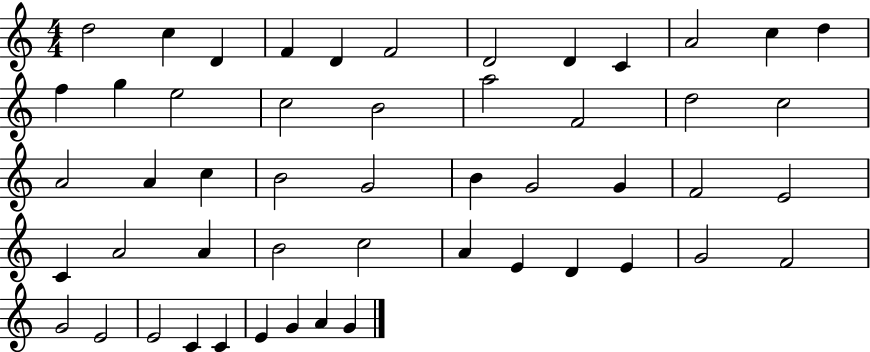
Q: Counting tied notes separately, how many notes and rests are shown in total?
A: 51